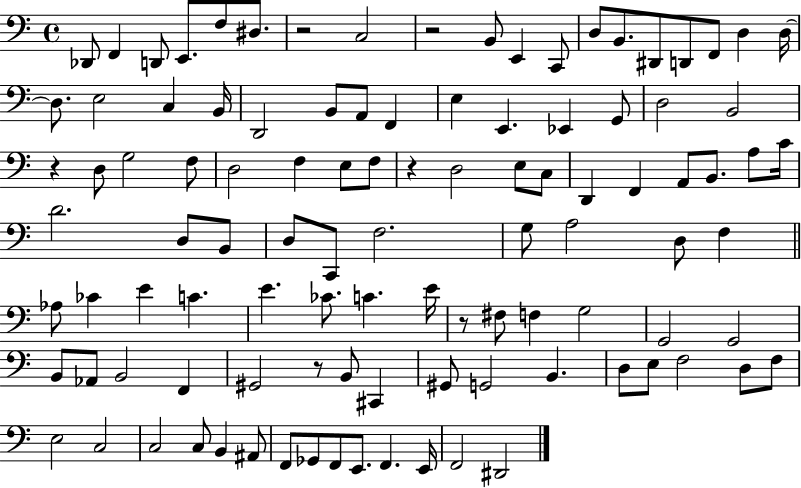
Db2/e F2/q D2/e E2/e. F3/e D#3/e. R/h C3/h R/h B2/e E2/q C2/e D3/e B2/e. D#2/e D2/e F2/e D3/q D3/s D3/e. E3/h C3/q B2/s D2/h B2/e A2/e F2/q E3/q E2/q. Eb2/q G2/e D3/h B2/h R/q D3/e G3/h F3/e D3/h F3/q E3/e F3/e R/q D3/h E3/e C3/e D2/q F2/q A2/e B2/e. A3/e C4/s D4/h. D3/e B2/e D3/e C2/e F3/h. G3/e A3/h D3/e F3/q Ab3/e Cb4/q E4/q C4/q. E4/q. Cb4/e. C4/q. E4/s R/e F#3/e F3/q G3/h G2/h G2/h B2/e Ab2/e B2/h F2/q G#2/h R/e B2/e C#2/q G#2/e G2/h B2/q. D3/e E3/e F3/h D3/e F3/e E3/h C3/h C3/h C3/e B2/q A#2/e F2/e Gb2/e F2/e E2/e. F2/q. E2/s F2/h D#2/h